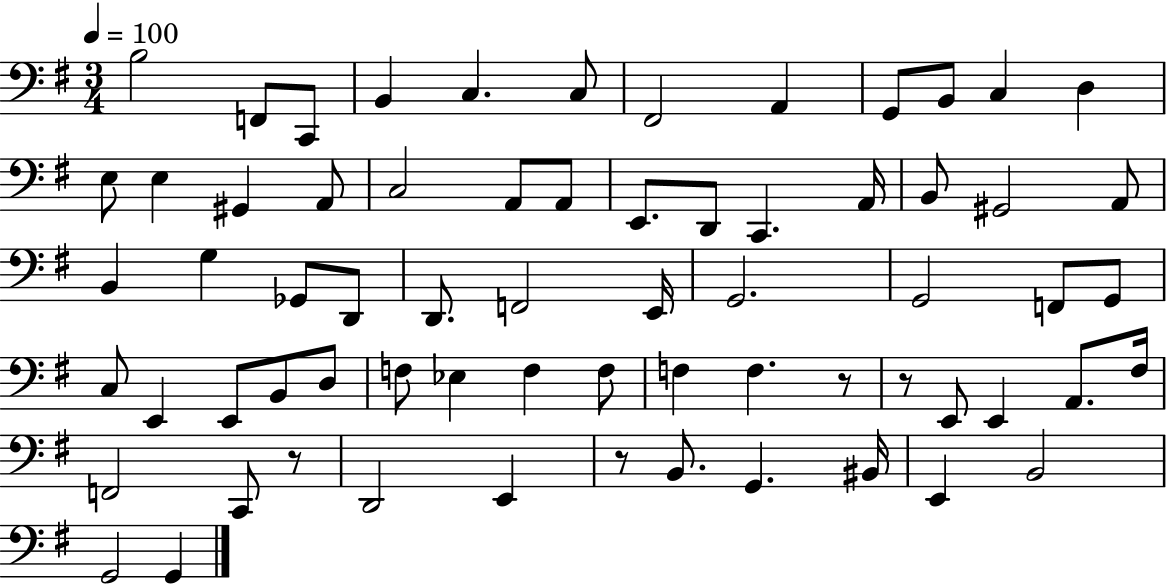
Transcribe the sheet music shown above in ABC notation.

X:1
T:
M:3/4
L:1/8
Q:1/4=100
K:G clef=bass
B,4 =F,, C,, | B,,2 C,3 C, | F,,4 A,,2 | G,, B,, C,2 D,2 |
E, E,2 ^G,,2 A,, | C,4 A,, A,, | E,,3/2 D,, C,,3 A,,/2 | B,, ^G,,4 A,, |
B,,2 G,2 _G,, D,, | D,,3/2 =F,,4 E,,/2 | G,,6 | G,,4 =F,, G,, |
C, E,,2 E,, B,, D, | =F, _E,2 =F,2 =F, | =F,2 =F,3 z | z E,, E,,2 A,,3/2 F,/2 |
=F,,4 C,, z | D,,4 E,,2 | z B,,3/2 G,,3 ^B,,/2 | E,,2 B,,4 |
G,,4 G,,2 |]